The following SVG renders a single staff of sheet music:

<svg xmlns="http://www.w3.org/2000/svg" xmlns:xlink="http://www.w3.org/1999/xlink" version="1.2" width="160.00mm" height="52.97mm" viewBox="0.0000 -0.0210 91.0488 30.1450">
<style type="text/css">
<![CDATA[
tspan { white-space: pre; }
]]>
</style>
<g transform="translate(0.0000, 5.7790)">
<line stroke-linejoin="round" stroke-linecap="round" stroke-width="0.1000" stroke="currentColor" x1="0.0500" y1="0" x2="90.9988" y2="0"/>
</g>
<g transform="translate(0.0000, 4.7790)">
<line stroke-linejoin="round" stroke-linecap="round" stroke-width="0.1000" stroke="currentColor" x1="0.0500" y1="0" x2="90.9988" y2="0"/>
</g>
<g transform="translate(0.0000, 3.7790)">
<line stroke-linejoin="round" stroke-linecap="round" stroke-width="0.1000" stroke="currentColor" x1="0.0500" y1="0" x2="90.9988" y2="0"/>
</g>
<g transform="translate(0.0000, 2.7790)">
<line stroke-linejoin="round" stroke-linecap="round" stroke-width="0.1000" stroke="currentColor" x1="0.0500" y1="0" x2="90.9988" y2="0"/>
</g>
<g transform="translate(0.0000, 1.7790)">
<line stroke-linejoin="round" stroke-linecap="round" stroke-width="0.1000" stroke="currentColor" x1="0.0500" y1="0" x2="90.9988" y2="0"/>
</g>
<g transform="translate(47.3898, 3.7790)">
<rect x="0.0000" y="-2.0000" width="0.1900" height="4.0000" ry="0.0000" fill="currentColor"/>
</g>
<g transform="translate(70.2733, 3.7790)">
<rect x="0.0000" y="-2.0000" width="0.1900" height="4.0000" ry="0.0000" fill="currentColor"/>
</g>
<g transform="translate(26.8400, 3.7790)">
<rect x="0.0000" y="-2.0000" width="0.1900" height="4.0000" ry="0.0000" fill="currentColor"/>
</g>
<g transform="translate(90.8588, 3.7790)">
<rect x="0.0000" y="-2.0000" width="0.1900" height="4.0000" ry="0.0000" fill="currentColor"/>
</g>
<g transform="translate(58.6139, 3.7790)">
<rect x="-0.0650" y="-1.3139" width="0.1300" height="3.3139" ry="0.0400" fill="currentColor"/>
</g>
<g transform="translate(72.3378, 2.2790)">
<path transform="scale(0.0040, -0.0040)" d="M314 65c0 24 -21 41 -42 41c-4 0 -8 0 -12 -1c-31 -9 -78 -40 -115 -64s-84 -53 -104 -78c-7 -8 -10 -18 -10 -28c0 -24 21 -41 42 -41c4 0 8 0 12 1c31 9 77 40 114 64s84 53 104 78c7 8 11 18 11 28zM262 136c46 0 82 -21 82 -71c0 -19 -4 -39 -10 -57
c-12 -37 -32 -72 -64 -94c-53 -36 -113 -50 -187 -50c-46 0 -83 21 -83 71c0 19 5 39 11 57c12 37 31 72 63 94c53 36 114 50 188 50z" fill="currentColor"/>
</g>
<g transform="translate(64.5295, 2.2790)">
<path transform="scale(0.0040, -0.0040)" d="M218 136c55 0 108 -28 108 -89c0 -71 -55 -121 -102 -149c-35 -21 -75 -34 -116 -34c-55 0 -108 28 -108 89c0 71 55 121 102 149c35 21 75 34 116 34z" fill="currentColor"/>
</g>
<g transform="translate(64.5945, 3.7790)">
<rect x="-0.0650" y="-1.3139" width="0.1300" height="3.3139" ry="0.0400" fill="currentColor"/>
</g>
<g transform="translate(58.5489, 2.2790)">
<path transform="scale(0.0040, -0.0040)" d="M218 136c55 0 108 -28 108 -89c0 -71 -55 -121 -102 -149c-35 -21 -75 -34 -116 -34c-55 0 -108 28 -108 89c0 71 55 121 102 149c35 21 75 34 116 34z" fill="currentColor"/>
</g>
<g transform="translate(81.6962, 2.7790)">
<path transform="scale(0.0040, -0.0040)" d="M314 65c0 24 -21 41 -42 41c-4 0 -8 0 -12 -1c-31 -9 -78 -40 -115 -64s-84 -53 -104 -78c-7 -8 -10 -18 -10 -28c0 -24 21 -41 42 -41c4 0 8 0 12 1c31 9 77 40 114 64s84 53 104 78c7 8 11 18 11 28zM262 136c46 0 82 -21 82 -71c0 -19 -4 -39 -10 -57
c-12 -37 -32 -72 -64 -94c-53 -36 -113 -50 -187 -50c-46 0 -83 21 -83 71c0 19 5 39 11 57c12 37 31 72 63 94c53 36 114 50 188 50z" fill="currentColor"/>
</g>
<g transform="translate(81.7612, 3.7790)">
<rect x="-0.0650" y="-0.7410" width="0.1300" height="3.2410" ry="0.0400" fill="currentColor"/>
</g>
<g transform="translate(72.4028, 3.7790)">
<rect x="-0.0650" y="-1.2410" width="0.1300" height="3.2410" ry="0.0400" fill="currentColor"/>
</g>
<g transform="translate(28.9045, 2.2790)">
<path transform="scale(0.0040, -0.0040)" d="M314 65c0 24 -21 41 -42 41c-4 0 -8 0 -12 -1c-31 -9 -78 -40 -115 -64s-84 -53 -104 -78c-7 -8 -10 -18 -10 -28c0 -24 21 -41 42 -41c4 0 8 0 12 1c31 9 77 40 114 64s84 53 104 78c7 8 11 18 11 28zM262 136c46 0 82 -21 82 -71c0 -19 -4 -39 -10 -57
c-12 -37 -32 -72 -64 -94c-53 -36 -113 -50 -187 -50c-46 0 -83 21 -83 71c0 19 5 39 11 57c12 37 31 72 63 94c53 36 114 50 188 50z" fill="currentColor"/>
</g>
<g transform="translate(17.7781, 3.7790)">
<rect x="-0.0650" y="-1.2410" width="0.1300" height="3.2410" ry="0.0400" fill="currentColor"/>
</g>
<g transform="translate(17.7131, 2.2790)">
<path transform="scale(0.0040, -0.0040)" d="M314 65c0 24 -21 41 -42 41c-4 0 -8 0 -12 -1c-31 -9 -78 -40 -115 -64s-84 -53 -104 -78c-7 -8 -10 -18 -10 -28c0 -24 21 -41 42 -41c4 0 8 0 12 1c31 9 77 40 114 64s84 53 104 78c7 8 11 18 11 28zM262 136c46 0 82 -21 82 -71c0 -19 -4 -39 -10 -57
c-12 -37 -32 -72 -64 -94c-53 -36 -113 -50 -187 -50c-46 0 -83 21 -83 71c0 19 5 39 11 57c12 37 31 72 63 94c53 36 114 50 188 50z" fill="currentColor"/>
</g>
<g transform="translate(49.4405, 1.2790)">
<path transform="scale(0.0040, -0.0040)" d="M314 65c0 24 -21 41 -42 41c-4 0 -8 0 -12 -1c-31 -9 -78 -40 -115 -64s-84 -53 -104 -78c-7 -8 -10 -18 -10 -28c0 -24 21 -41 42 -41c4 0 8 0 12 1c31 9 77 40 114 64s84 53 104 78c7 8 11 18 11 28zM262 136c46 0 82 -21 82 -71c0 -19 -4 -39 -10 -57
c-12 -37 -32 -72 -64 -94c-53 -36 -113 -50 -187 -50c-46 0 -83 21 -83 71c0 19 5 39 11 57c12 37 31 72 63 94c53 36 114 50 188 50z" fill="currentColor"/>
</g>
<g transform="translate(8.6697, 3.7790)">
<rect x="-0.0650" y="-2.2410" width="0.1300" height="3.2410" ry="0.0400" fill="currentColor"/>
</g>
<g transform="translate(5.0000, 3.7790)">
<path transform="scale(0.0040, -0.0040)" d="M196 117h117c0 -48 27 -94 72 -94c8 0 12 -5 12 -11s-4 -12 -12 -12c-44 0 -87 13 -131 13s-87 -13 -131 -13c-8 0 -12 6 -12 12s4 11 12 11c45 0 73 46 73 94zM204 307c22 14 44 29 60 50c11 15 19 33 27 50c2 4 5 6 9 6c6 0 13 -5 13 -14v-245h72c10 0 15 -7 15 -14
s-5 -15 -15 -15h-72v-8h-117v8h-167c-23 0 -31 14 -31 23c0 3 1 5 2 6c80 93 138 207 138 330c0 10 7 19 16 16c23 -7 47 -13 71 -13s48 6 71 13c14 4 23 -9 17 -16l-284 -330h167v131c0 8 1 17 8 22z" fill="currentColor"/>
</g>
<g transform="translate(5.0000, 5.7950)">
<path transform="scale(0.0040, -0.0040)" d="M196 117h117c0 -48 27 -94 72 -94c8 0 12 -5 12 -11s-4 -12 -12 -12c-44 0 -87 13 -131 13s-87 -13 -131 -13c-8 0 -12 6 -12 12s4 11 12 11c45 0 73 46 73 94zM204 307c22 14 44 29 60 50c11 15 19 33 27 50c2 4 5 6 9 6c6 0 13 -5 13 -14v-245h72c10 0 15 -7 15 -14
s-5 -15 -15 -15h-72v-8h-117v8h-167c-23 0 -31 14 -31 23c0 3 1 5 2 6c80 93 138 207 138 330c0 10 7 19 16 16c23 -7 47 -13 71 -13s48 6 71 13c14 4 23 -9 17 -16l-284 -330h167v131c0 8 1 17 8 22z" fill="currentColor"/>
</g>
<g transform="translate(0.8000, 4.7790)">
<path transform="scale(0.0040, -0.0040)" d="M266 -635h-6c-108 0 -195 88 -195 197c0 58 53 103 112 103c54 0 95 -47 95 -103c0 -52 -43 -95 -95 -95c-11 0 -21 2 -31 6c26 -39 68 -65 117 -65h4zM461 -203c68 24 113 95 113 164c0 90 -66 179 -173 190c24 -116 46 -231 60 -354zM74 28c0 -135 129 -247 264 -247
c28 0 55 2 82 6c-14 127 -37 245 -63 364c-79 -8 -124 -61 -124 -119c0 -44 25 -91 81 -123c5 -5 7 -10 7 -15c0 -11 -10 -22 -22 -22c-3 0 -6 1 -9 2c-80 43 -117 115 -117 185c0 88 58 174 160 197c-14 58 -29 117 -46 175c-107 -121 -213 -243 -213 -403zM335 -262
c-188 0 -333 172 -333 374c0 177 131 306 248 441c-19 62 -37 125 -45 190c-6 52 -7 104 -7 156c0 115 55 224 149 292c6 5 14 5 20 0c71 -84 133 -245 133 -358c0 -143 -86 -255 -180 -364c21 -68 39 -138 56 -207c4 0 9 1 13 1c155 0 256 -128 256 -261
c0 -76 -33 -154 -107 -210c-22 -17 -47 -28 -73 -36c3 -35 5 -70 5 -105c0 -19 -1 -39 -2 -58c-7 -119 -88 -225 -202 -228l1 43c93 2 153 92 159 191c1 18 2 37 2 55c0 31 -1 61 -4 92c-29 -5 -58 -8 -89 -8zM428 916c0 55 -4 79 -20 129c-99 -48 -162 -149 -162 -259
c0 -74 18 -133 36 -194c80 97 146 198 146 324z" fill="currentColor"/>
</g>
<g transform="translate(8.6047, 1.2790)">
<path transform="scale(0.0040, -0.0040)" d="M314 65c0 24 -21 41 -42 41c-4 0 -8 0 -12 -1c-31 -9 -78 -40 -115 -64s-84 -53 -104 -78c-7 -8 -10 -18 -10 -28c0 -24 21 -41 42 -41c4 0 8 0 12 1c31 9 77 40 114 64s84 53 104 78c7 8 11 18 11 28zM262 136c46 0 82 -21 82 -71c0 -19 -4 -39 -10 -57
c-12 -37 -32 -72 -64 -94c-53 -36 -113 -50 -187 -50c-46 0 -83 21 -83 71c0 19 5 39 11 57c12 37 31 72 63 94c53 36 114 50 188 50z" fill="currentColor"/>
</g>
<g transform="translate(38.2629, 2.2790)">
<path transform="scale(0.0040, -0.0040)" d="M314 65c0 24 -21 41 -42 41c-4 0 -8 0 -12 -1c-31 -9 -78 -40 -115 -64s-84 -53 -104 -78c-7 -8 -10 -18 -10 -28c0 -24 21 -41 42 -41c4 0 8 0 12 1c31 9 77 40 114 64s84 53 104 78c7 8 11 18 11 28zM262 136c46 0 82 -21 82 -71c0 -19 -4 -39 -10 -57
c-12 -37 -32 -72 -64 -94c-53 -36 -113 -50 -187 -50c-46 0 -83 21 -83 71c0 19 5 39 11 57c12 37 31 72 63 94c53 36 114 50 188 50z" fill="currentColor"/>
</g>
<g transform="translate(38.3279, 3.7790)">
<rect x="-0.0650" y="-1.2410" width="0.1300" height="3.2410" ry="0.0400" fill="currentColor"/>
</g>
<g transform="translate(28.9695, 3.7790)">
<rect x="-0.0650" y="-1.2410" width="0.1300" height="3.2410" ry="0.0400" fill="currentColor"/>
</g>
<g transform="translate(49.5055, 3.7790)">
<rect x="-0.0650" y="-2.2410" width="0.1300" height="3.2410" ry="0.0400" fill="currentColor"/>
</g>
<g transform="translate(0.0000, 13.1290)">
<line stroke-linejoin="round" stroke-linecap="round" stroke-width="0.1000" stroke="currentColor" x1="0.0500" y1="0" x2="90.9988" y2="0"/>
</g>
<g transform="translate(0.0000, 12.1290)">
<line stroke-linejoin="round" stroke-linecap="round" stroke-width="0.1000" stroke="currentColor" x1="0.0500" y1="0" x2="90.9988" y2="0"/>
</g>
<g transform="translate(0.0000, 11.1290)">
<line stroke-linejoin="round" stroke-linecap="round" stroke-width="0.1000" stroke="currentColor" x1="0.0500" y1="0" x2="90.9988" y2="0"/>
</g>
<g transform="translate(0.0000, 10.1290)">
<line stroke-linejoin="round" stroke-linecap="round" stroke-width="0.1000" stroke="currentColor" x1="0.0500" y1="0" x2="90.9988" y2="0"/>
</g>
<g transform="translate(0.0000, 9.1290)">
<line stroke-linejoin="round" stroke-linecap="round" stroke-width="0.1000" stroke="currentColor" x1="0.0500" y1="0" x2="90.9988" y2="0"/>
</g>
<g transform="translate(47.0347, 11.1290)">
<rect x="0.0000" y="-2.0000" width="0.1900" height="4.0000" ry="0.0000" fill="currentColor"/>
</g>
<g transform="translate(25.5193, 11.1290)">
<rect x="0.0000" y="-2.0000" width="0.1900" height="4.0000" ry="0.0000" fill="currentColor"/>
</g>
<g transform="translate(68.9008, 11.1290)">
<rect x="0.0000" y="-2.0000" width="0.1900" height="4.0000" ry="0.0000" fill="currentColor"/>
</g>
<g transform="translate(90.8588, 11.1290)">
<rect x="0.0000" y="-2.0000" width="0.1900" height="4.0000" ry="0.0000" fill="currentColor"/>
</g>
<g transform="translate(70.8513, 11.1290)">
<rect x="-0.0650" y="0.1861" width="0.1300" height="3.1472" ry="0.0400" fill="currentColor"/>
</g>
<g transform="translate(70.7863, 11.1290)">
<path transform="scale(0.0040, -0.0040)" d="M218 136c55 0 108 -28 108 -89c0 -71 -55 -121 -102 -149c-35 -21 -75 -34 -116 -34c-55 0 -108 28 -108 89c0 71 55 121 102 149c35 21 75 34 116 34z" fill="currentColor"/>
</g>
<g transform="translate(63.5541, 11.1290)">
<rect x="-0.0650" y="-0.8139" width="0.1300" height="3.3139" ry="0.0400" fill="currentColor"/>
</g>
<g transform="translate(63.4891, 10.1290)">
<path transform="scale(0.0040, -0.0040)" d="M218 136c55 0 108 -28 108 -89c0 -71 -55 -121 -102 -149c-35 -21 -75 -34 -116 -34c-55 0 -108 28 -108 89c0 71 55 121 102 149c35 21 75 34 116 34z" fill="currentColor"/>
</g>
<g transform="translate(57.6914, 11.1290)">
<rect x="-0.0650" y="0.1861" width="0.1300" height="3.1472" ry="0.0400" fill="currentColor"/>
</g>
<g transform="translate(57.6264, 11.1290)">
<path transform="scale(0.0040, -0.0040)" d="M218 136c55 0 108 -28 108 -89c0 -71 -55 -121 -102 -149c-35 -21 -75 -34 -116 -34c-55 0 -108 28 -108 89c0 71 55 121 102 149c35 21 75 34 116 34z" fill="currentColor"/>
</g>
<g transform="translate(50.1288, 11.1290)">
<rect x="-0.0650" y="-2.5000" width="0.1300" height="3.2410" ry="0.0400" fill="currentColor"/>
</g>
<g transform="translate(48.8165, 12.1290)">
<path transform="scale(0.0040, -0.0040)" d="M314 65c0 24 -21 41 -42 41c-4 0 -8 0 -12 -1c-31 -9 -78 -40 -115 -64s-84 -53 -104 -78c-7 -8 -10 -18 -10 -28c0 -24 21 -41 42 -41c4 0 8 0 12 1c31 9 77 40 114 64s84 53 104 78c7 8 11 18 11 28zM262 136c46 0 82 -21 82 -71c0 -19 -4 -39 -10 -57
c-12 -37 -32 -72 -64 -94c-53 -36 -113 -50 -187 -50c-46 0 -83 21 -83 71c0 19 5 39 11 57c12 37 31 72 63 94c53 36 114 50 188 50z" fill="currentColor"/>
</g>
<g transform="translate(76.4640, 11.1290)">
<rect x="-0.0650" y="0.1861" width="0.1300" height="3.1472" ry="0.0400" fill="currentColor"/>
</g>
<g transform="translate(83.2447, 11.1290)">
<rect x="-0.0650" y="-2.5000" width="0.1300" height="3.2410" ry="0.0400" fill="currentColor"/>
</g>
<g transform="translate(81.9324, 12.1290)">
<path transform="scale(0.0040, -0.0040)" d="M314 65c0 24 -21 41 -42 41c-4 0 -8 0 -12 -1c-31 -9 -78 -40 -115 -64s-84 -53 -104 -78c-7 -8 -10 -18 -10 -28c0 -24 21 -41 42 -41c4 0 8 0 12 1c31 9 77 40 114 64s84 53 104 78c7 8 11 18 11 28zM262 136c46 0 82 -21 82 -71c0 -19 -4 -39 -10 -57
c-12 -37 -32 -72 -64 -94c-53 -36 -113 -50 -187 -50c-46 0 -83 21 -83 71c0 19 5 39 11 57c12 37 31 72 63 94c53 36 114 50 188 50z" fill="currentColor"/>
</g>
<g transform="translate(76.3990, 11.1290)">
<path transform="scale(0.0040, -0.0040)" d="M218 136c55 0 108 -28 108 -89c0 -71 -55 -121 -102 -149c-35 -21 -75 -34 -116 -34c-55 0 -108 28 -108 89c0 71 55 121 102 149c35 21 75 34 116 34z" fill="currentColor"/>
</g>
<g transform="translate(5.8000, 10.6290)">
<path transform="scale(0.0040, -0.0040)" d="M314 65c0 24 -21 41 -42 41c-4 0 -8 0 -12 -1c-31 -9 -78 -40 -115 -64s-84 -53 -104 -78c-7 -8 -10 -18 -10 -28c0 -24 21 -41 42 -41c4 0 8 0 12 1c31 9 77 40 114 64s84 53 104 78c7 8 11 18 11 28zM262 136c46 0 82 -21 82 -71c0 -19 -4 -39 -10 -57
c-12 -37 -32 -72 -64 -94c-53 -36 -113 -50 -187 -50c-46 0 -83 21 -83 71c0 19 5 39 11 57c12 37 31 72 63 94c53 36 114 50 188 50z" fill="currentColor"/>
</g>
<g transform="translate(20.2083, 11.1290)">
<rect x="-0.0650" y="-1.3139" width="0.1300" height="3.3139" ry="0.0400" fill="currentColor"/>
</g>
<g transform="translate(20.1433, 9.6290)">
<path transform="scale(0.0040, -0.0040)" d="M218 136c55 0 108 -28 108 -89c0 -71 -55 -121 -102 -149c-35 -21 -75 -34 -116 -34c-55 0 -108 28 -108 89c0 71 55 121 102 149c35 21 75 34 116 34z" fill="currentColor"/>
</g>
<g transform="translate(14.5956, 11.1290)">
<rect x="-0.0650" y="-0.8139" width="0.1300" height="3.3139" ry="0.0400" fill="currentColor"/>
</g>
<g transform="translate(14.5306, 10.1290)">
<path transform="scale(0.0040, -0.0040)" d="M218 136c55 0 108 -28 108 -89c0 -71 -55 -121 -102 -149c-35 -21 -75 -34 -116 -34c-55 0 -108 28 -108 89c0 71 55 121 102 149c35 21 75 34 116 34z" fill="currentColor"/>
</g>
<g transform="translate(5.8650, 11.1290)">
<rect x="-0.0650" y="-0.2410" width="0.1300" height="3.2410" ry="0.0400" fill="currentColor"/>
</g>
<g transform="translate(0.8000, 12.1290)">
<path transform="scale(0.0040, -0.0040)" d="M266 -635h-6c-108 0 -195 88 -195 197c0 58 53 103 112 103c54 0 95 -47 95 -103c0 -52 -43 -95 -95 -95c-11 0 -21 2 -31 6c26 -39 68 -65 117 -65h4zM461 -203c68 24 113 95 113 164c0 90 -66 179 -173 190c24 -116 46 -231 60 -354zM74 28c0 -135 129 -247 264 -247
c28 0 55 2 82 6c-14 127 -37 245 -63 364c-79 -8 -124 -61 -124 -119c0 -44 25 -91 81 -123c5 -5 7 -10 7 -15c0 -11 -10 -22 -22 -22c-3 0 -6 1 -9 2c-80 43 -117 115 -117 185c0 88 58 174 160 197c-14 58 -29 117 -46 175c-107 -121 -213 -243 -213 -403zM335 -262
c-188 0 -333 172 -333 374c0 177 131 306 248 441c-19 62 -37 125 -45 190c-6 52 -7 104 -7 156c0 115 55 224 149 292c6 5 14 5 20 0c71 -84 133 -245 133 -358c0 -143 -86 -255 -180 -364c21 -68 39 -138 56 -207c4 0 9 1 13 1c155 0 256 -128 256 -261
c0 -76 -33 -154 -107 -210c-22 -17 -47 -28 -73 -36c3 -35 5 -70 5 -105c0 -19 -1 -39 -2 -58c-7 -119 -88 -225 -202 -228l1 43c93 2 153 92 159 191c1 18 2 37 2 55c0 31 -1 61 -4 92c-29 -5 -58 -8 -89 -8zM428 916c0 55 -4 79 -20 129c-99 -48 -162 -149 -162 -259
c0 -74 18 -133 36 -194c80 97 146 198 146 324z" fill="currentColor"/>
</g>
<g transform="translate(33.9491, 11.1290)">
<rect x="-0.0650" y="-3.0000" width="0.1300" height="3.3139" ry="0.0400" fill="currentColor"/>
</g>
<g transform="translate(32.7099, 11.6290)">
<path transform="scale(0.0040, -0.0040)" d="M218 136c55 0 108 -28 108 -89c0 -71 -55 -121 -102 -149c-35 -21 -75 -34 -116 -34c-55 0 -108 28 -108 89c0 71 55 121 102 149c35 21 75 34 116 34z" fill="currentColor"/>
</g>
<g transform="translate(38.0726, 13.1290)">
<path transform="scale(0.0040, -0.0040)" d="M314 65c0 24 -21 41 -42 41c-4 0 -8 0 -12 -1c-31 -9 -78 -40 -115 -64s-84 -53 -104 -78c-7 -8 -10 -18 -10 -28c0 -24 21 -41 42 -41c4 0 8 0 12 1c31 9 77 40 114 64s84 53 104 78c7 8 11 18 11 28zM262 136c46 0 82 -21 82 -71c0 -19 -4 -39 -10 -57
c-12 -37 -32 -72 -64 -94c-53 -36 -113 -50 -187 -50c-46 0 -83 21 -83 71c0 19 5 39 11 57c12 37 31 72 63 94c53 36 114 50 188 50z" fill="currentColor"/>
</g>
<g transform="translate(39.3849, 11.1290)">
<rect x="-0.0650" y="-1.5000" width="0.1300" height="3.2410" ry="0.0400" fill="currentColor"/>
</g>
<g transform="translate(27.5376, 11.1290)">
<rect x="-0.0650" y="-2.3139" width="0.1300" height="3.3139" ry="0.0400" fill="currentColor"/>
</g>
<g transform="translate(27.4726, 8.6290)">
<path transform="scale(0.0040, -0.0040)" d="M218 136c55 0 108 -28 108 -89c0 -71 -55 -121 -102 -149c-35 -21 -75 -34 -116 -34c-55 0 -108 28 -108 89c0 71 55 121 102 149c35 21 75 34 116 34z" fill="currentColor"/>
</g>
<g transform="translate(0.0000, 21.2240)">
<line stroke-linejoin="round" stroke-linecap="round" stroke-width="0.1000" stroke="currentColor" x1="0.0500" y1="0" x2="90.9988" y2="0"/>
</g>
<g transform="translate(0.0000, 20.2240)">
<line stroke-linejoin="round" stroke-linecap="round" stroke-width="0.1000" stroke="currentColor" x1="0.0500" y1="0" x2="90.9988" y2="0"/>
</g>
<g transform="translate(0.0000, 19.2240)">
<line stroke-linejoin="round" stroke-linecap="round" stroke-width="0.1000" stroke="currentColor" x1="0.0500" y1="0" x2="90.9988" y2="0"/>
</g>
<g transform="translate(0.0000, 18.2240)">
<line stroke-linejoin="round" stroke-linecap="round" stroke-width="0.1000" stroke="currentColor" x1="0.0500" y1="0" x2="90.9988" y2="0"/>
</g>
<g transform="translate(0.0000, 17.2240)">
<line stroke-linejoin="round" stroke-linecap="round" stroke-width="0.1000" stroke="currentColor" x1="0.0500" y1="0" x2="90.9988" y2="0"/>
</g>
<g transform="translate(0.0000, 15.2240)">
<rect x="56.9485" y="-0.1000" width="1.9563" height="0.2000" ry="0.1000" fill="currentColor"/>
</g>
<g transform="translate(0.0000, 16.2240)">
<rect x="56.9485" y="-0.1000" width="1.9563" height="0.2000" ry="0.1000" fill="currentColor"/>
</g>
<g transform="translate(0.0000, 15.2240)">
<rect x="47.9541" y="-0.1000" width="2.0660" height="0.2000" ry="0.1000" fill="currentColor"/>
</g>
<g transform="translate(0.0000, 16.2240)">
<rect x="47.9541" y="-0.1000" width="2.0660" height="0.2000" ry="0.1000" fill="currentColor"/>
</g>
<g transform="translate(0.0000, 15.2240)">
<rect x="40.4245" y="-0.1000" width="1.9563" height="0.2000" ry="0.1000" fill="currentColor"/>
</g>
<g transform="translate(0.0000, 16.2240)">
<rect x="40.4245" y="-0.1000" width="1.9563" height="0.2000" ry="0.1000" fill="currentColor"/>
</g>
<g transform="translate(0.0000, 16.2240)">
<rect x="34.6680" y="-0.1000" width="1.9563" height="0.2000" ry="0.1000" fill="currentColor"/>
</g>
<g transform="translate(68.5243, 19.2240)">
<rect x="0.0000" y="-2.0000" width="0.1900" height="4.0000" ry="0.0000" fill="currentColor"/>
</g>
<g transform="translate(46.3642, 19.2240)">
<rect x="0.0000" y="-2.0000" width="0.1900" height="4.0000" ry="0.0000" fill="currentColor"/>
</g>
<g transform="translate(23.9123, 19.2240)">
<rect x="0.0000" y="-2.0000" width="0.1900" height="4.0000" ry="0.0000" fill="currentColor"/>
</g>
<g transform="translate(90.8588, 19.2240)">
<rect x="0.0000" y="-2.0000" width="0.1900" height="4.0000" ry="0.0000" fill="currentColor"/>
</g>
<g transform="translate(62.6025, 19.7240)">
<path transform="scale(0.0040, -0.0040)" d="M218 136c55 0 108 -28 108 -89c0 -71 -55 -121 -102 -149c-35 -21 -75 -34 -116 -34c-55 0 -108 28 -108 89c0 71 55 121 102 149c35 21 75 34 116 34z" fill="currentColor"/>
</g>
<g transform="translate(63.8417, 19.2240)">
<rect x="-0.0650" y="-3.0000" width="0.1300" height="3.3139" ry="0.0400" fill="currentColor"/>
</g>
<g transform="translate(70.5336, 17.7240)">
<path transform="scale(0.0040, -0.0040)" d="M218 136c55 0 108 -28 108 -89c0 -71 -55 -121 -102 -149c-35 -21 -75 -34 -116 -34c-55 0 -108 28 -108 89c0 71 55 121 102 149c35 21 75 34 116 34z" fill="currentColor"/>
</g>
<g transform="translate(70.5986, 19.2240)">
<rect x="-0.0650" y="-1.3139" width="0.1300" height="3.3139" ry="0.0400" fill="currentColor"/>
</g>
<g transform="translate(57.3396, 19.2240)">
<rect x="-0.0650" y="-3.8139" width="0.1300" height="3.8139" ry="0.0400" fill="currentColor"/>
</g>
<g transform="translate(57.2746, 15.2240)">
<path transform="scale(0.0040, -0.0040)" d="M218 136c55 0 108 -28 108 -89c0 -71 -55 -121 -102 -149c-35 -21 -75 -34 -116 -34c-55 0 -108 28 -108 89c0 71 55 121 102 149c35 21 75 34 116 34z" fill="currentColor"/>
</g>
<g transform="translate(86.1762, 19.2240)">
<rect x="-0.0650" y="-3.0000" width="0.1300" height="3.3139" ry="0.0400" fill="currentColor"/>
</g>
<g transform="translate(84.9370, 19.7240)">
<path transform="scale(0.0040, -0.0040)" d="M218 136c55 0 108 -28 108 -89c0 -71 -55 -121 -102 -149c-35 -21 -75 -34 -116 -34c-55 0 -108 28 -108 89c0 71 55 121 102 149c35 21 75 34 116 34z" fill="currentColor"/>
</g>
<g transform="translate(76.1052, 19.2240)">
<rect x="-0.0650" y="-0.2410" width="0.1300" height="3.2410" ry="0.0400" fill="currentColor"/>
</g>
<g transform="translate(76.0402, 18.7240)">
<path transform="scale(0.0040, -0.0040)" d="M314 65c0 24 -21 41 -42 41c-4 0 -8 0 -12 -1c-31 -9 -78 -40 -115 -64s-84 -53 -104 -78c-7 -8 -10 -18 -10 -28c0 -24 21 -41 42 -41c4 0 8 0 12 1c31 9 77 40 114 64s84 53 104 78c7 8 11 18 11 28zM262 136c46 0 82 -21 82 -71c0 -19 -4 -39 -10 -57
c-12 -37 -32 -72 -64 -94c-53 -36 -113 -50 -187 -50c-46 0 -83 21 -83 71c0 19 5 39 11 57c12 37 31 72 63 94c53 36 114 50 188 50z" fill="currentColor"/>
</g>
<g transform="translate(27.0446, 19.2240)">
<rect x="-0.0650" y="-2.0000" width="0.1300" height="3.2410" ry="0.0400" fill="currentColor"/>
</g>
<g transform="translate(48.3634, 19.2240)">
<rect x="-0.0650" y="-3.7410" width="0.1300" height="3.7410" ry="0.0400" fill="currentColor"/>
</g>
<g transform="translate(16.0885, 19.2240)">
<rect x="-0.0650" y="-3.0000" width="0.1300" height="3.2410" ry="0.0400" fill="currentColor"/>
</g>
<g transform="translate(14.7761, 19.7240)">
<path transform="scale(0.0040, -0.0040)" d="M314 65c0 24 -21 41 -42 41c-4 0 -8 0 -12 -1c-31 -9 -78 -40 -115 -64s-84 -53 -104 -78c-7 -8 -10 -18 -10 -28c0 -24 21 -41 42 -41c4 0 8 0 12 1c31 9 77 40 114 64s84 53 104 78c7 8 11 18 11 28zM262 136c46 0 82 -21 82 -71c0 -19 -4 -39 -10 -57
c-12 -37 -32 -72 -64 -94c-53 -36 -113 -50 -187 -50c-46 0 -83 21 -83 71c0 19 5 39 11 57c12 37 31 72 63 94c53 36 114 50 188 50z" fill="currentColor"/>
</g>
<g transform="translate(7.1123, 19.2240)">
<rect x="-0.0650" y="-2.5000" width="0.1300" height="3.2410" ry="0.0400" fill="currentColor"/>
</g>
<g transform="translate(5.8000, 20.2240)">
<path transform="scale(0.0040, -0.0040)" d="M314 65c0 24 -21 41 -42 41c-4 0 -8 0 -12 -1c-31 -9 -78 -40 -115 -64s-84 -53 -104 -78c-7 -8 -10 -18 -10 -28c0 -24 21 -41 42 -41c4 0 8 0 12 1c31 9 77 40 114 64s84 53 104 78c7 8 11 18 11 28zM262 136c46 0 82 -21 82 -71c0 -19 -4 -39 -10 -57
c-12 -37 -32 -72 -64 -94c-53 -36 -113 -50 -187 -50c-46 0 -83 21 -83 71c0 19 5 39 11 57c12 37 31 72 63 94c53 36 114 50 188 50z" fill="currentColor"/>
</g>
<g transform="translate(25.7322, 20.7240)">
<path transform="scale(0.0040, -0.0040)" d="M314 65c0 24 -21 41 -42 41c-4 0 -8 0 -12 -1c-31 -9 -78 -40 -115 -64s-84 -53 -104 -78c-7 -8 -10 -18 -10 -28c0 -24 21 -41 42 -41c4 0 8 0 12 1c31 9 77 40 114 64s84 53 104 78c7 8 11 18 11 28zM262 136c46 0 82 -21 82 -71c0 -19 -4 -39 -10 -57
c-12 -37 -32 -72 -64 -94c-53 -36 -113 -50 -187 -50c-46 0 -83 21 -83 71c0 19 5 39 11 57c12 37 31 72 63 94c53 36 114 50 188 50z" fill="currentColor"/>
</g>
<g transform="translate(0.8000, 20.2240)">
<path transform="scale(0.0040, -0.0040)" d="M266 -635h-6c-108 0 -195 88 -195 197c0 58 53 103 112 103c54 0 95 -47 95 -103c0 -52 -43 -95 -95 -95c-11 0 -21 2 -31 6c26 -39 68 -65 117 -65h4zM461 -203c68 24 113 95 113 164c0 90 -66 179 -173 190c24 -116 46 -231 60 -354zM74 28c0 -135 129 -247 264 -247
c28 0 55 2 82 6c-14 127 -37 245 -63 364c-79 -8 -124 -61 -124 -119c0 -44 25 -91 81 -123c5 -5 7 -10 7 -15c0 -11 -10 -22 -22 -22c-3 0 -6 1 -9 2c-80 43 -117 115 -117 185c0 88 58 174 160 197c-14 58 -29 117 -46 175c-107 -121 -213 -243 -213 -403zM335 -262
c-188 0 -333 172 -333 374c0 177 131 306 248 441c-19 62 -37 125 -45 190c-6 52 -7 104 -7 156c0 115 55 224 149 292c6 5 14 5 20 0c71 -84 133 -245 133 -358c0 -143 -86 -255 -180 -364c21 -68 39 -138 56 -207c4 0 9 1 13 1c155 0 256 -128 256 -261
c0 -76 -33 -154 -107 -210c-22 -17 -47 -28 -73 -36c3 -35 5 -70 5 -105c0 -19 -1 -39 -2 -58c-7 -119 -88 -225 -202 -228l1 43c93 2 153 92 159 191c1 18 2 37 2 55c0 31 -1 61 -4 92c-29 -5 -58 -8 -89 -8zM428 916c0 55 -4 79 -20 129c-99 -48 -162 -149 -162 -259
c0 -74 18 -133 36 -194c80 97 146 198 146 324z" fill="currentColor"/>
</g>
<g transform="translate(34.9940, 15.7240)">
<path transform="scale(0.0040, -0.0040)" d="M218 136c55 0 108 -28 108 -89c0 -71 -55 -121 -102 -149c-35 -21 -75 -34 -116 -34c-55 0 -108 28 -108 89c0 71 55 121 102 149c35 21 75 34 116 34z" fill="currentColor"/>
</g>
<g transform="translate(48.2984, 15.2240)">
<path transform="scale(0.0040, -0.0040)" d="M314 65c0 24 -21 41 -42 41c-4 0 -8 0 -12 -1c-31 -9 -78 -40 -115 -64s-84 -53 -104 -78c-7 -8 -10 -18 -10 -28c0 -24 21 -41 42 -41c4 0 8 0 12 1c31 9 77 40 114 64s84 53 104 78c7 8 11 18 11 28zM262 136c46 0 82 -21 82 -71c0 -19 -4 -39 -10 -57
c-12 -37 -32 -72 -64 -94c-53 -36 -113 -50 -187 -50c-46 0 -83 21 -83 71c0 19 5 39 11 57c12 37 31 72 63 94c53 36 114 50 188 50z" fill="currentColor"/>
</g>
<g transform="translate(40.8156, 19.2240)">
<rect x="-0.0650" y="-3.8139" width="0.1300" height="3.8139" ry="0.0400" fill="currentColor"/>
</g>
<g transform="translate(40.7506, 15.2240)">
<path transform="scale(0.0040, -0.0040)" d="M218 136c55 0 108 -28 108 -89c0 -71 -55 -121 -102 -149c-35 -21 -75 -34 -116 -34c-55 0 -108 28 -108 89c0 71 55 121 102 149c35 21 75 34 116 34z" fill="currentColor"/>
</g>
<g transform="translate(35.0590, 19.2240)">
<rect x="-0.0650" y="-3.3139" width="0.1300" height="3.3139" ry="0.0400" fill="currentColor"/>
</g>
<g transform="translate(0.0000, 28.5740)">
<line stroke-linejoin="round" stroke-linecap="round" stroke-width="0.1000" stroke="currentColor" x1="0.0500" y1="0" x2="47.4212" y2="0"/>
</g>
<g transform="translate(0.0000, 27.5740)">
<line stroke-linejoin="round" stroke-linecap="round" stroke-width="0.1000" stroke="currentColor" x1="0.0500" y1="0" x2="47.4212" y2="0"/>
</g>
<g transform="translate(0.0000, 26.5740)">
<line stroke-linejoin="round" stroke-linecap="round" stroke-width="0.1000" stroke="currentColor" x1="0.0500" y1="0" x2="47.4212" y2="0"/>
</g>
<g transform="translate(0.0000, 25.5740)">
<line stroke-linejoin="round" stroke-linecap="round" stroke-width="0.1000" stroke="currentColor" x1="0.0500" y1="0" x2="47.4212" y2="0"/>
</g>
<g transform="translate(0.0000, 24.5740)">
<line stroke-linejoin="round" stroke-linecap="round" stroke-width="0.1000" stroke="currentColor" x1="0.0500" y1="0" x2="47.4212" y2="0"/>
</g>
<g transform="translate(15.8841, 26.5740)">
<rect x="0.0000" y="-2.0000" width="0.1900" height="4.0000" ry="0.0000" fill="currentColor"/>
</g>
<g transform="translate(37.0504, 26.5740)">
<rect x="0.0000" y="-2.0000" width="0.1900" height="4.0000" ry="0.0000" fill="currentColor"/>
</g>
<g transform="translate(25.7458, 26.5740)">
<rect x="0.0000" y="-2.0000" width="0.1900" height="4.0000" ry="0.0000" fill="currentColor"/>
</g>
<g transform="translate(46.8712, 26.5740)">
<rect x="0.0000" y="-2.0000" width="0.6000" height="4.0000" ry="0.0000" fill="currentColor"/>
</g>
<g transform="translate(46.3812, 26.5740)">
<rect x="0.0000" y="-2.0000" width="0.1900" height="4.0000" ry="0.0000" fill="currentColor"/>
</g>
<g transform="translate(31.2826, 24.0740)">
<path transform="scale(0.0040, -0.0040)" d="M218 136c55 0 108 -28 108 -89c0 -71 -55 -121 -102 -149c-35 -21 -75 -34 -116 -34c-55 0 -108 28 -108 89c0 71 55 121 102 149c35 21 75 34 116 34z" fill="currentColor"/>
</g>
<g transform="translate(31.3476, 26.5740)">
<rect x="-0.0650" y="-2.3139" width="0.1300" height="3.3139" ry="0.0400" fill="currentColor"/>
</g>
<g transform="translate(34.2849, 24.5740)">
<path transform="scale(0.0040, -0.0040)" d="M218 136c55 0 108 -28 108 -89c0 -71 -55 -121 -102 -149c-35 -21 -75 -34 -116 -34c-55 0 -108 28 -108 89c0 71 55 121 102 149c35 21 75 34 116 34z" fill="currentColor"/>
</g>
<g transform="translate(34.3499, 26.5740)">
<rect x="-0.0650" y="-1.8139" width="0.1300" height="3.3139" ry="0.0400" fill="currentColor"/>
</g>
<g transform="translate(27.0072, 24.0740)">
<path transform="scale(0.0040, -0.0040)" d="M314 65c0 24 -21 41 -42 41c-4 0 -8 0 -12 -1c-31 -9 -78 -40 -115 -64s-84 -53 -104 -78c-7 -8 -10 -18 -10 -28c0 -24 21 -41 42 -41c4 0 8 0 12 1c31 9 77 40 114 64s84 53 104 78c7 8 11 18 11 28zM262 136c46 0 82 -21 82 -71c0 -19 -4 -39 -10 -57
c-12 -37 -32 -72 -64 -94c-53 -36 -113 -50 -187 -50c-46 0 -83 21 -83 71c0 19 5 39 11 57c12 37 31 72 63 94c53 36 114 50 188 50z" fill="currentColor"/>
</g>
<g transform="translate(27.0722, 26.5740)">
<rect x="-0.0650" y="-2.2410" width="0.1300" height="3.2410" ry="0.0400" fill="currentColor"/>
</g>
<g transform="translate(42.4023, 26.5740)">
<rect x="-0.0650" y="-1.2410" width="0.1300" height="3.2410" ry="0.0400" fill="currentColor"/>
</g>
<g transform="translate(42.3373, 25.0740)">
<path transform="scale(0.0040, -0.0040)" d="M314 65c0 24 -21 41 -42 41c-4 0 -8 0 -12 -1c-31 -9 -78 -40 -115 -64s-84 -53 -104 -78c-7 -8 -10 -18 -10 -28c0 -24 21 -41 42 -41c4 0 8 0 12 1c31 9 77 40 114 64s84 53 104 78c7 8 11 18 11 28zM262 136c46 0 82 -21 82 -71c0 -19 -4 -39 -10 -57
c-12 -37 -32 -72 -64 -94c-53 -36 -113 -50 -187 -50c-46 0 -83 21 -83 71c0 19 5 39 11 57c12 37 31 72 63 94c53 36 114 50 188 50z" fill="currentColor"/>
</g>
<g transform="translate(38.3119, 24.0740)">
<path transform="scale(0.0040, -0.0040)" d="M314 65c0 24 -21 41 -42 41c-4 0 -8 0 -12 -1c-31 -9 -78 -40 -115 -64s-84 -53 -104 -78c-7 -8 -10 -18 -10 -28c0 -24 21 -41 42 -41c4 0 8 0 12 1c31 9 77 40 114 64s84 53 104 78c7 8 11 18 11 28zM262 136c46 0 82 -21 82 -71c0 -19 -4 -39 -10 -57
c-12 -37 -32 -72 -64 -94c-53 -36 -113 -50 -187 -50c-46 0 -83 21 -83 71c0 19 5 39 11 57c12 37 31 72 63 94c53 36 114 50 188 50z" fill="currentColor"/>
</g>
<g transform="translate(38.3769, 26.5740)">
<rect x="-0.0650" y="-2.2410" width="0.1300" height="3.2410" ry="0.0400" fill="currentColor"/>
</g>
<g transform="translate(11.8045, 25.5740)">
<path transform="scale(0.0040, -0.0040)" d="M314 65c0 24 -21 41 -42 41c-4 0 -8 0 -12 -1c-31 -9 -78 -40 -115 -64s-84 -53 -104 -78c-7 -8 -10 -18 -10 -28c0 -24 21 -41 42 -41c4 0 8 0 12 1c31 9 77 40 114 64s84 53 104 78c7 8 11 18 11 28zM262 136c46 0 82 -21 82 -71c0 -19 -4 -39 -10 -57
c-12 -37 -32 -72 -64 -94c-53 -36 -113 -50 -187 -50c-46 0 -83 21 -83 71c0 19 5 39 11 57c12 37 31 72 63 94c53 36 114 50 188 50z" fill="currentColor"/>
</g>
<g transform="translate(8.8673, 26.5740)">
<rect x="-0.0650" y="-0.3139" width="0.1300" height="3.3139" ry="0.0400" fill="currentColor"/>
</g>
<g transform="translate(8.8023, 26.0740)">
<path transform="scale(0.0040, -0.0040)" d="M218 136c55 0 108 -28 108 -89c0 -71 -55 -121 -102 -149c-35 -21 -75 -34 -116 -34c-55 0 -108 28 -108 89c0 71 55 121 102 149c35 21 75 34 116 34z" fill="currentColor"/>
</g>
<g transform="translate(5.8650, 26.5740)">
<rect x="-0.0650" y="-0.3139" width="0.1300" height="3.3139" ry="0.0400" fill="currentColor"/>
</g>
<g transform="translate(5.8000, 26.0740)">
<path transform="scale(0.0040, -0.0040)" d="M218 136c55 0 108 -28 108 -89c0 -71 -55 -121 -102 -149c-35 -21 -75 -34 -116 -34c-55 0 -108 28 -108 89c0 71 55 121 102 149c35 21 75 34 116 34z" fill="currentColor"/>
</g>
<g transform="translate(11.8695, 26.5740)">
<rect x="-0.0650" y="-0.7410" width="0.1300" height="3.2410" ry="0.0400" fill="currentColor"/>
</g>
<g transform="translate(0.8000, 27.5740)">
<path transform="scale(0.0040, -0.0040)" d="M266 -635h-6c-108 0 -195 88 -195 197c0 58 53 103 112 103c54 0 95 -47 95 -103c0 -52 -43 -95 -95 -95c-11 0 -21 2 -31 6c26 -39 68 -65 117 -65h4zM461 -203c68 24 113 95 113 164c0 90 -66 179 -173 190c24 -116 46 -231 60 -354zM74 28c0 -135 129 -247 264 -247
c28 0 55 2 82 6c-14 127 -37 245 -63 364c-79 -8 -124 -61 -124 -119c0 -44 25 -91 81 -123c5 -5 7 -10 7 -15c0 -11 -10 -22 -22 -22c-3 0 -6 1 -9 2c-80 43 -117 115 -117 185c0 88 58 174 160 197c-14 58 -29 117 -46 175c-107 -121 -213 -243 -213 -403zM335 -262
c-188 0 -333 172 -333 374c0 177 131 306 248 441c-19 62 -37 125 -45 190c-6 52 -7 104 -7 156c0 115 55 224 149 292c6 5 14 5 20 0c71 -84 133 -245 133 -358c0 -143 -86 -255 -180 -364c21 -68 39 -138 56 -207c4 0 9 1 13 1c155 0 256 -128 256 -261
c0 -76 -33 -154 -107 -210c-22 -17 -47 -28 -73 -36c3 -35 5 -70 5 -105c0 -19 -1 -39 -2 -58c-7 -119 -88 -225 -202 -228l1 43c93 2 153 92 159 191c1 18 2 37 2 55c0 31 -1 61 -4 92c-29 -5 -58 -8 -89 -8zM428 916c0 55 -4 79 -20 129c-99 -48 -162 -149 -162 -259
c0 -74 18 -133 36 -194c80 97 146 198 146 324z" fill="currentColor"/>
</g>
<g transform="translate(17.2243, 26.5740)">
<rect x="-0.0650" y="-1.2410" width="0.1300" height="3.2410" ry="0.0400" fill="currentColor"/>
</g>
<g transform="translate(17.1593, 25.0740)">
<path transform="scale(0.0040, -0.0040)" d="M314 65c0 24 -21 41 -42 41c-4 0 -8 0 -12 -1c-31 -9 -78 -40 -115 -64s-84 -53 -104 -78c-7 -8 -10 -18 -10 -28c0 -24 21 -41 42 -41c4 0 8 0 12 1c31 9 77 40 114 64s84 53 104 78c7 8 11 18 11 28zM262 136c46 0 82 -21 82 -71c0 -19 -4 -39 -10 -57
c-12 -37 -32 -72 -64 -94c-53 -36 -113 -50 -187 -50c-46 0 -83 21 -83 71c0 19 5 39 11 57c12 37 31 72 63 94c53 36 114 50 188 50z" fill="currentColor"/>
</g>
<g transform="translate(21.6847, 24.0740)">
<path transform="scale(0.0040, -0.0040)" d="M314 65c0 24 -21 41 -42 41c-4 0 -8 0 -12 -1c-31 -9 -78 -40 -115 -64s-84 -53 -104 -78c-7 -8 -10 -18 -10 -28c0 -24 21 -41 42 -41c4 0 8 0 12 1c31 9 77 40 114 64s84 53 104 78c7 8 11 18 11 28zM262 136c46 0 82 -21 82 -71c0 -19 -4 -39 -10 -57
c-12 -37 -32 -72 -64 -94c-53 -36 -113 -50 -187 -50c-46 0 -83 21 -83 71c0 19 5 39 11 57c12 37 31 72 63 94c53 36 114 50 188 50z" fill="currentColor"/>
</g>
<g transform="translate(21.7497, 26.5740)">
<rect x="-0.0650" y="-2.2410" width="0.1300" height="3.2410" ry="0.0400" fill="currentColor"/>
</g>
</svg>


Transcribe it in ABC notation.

X:1
T:
M:4/4
L:1/8
K:C
g4 e4 | e4 e4 | g4 e2 e2 | e4 d4 |
c4 d2 e2 | g2 A2 E4 | G4 B2 d2 | B2 B2 G4 |
G4 A4 | F4 b2 c'2 | c'4 c'2 A2 | e2 c4 A2 |
c2 c2 d4 | e4 g4 | g4 g2 f2 | g4 e4 |]